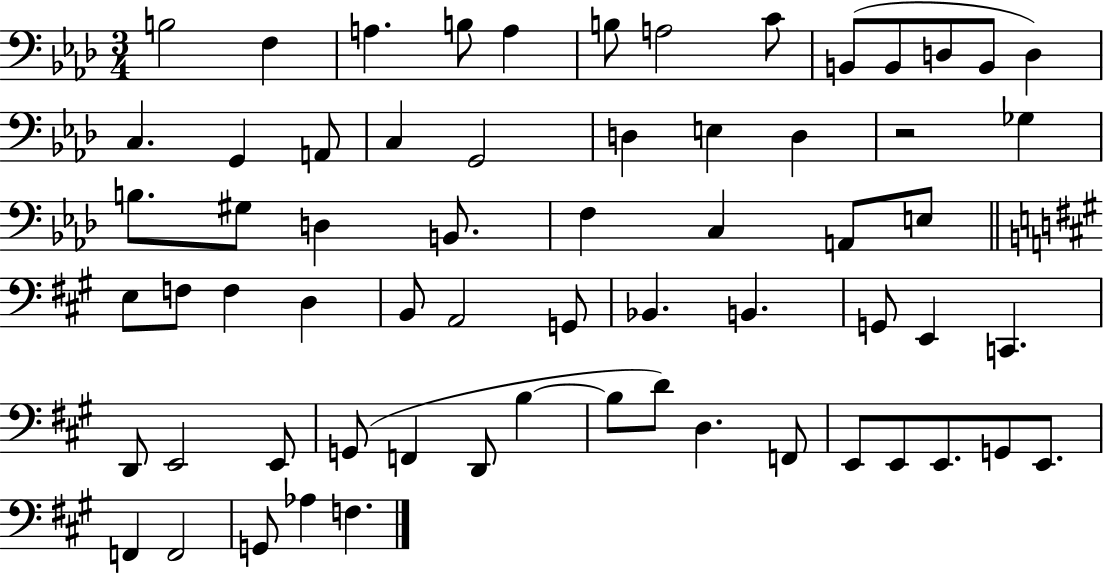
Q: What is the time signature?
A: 3/4